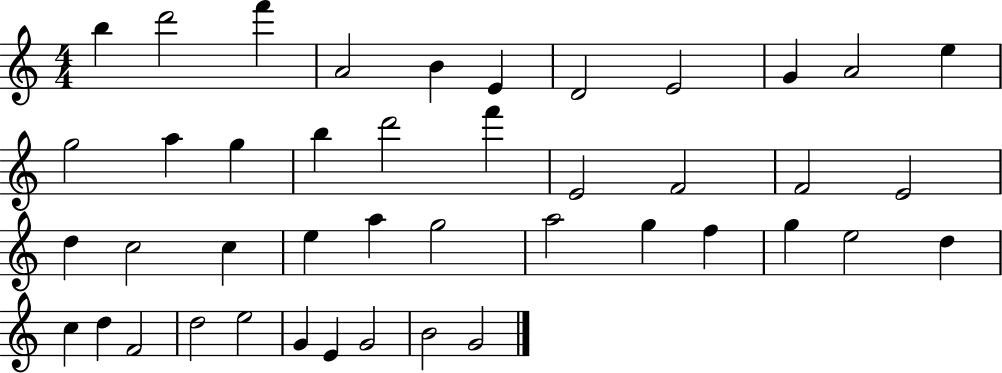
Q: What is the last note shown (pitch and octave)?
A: G4